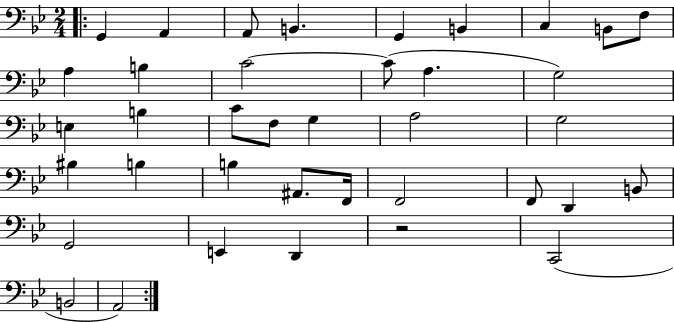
G2/q A2/q A2/e B2/q. G2/q B2/q C3/q B2/e F3/e A3/q B3/q C4/h C4/e A3/q. G3/h E3/q B3/q C4/e F3/e G3/q A3/h G3/h B#3/q B3/q B3/q A#2/e. F2/s F2/h F2/e D2/q B2/e G2/h E2/q D2/q R/h C2/h B2/h A2/h